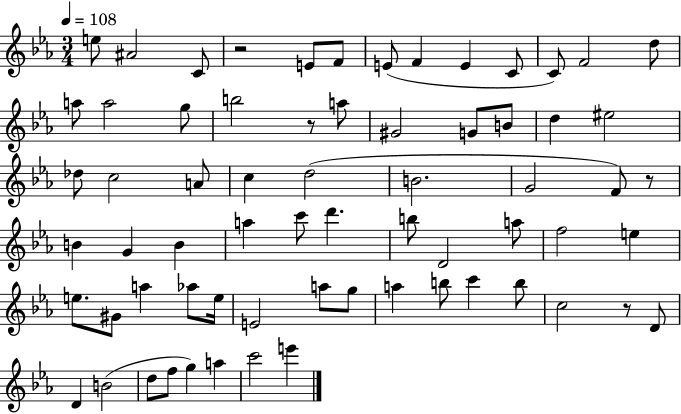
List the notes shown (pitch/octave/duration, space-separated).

E5/e A#4/h C4/e R/h E4/e F4/e E4/e F4/q E4/q C4/e C4/e F4/h D5/e A5/e A5/h G5/e B5/h R/e A5/e G#4/h G4/e B4/e D5/q E#5/h Db5/e C5/h A4/e C5/q D5/h B4/h. G4/h F4/e R/e B4/q G4/q B4/q A5/q C6/e D6/q. B5/e D4/h A5/e F5/h E5/q E5/e. G#4/e A5/q Ab5/e E5/s E4/h A5/e G5/e A5/q B5/e C6/q B5/e C5/h R/e D4/e D4/q B4/h D5/e F5/e G5/q A5/q C6/h E6/q